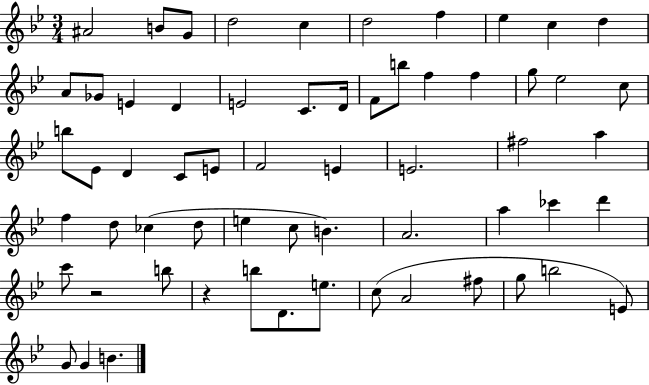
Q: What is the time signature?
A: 3/4